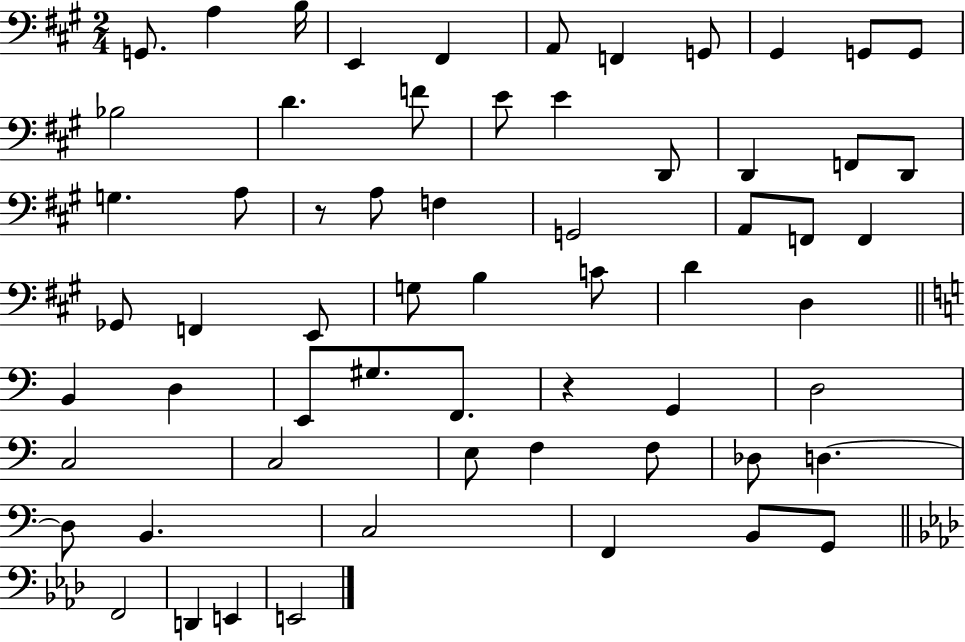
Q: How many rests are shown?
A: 2